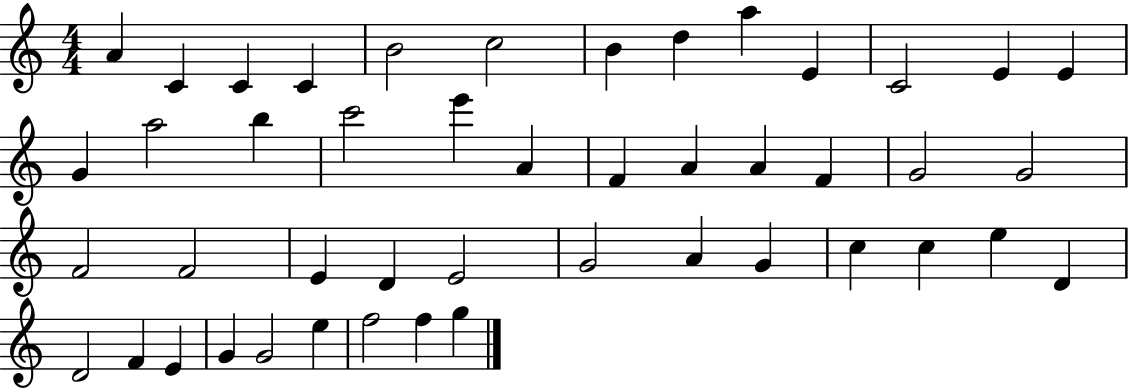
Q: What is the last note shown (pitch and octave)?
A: G5